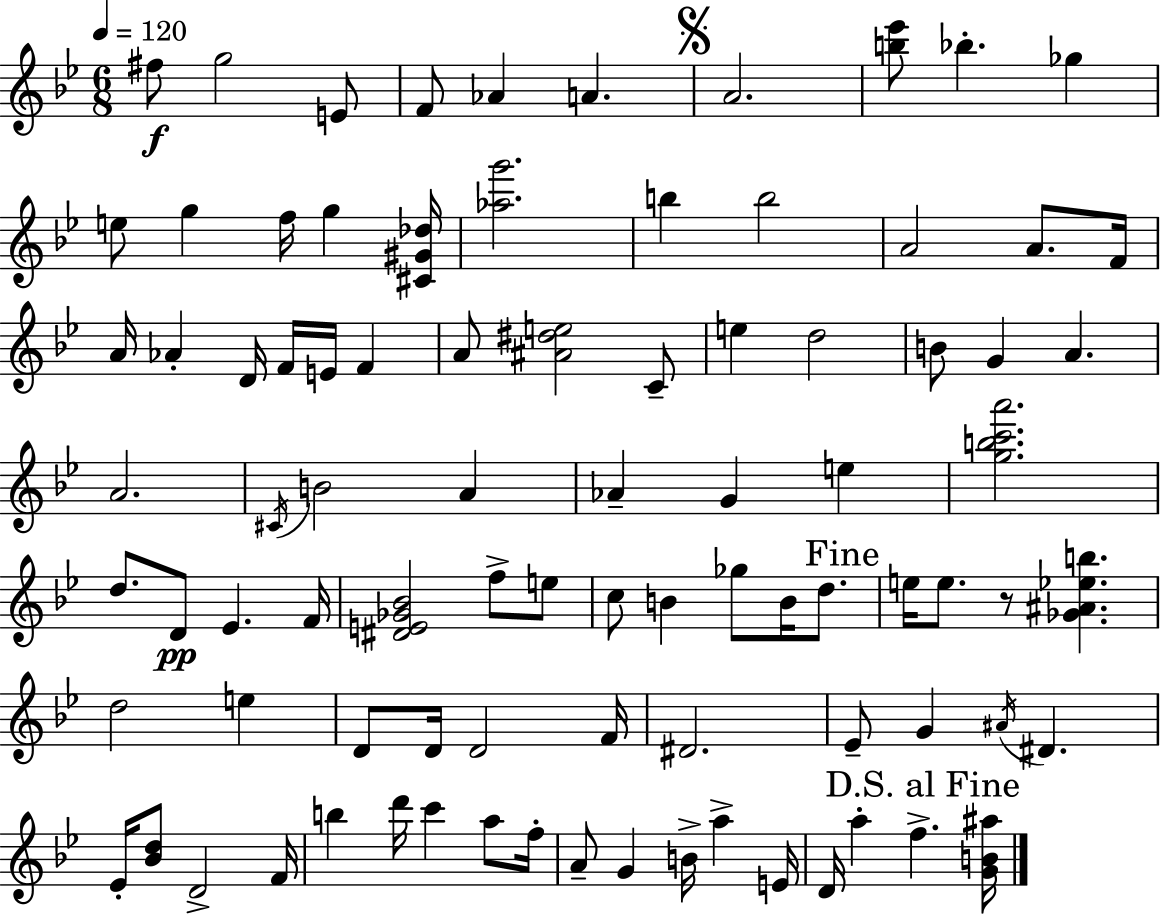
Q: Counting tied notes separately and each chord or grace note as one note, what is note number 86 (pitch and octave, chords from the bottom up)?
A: F5